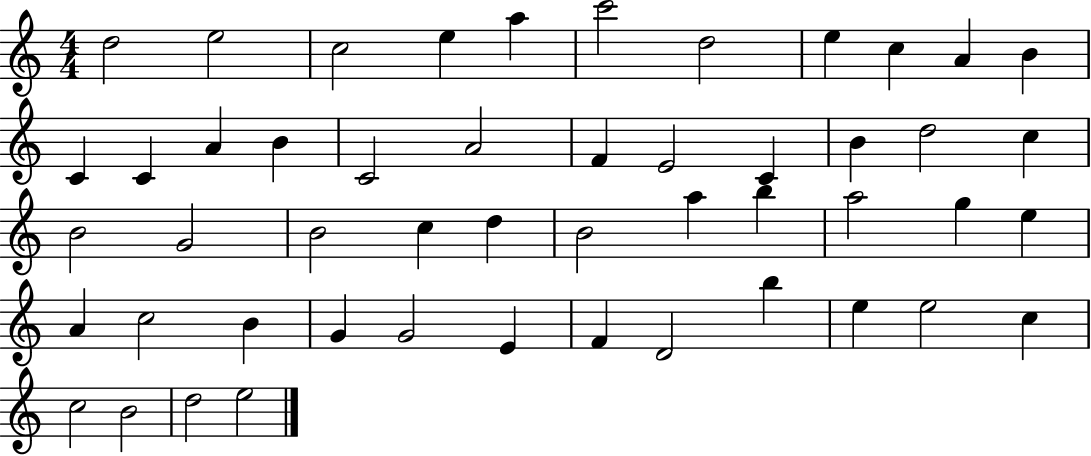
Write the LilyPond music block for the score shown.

{
  \clef treble
  \numericTimeSignature
  \time 4/4
  \key c \major
  d''2 e''2 | c''2 e''4 a''4 | c'''2 d''2 | e''4 c''4 a'4 b'4 | \break c'4 c'4 a'4 b'4 | c'2 a'2 | f'4 e'2 c'4 | b'4 d''2 c''4 | \break b'2 g'2 | b'2 c''4 d''4 | b'2 a''4 b''4 | a''2 g''4 e''4 | \break a'4 c''2 b'4 | g'4 g'2 e'4 | f'4 d'2 b''4 | e''4 e''2 c''4 | \break c''2 b'2 | d''2 e''2 | \bar "|."
}